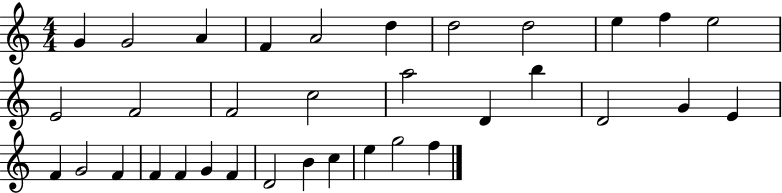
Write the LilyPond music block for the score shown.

{
  \clef treble
  \numericTimeSignature
  \time 4/4
  \key c \major
  g'4 g'2 a'4 | f'4 a'2 d''4 | d''2 d''2 | e''4 f''4 e''2 | \break e'2 f'2 | f'2 c''2 | a''2 d'4 b''4 | d'2 g'4 e'4 | \break f'4 g'2 f'4 | f'4 f'4 g'4 f'4 | d'2 b'4 c''4 | e''4 g''2 f''4 | \break \bar "|."
}